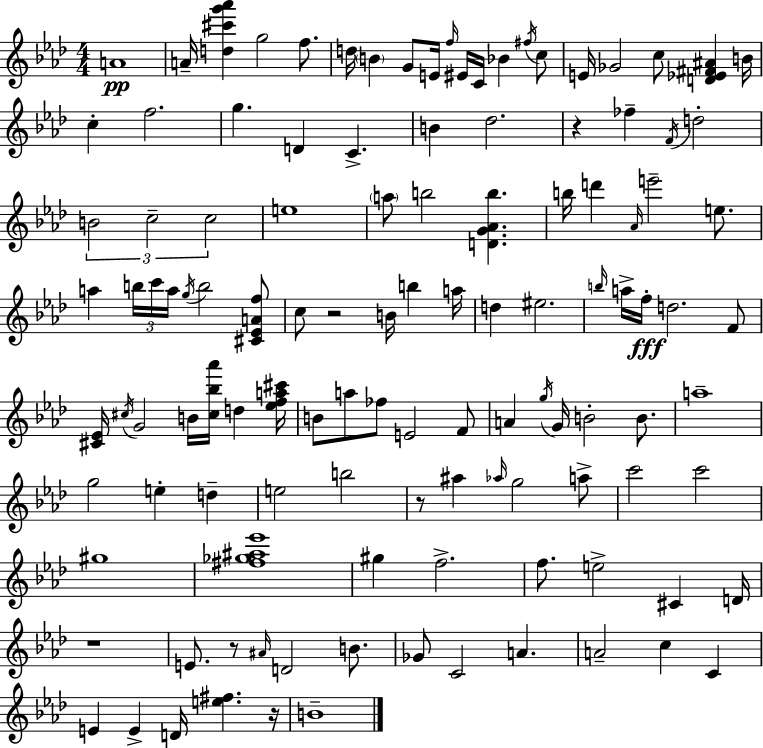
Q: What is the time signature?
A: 4/4